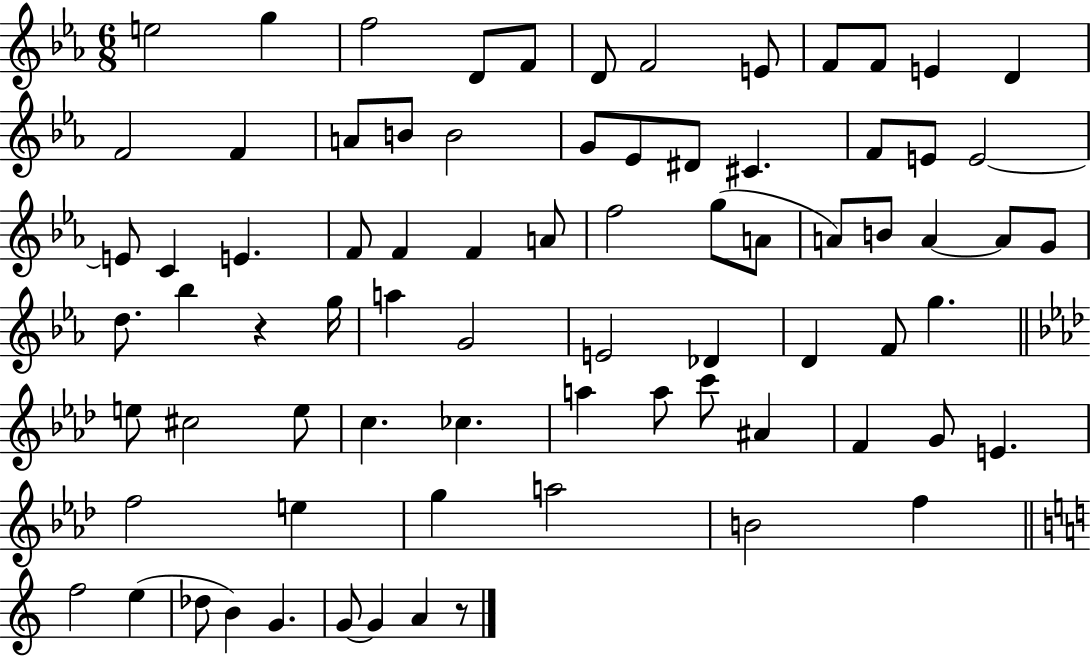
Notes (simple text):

E5/h G5/q F5/h D4/e F4/e D4/e F4/h E4/e F4/e F4/e E4/q D4/q F4/h F4/q A4/e B4/e B4/h G4/e Eb4/e D#4/e C#4/q. F4/e E4/e E4/h E4/e C4/q E4/q. F4/e F4/q F4/q A4/e F5/h G5/e A4/e A4/e B4/e A4/q A4/e G4/e D5/e. Bb5/q R/q G5/s A5/q G4/h E4/h Db4/q D4/q F4/e G5/q. E5/e C#5/h E5/e C5/q. Cb5/q. A5/q A5/e C6/e A#4/q F4/q G4/e E4/q. F5/h E5/q G5/q A5/h B4/h F5/q F5/h E5/q Db5/e B4/q G4/q. G4/e G4/q A4/q R/e